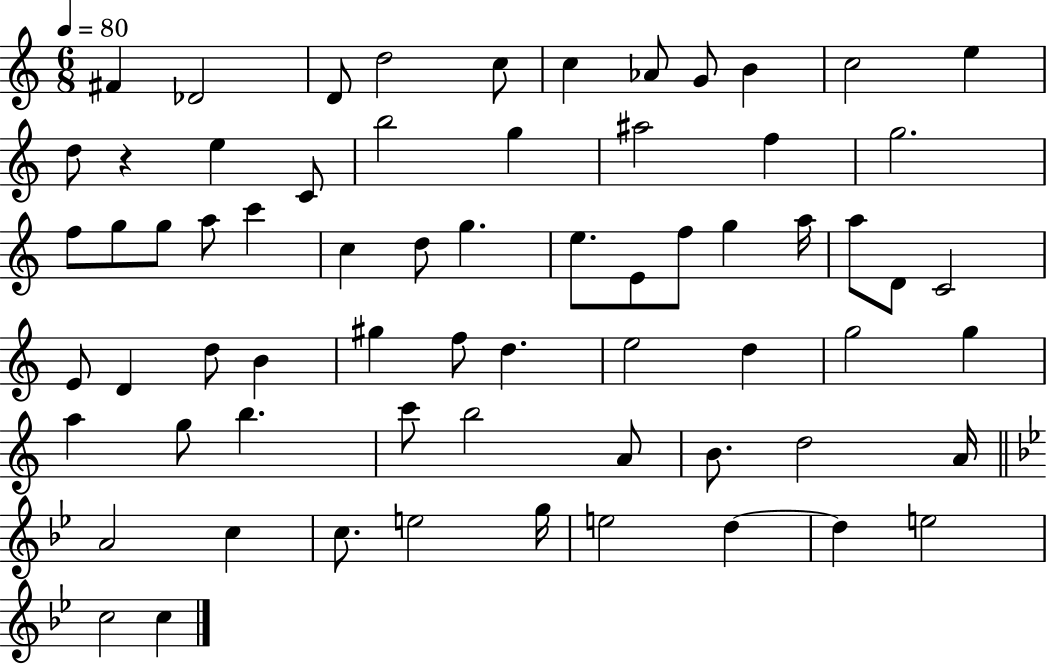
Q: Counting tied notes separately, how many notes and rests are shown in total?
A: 67